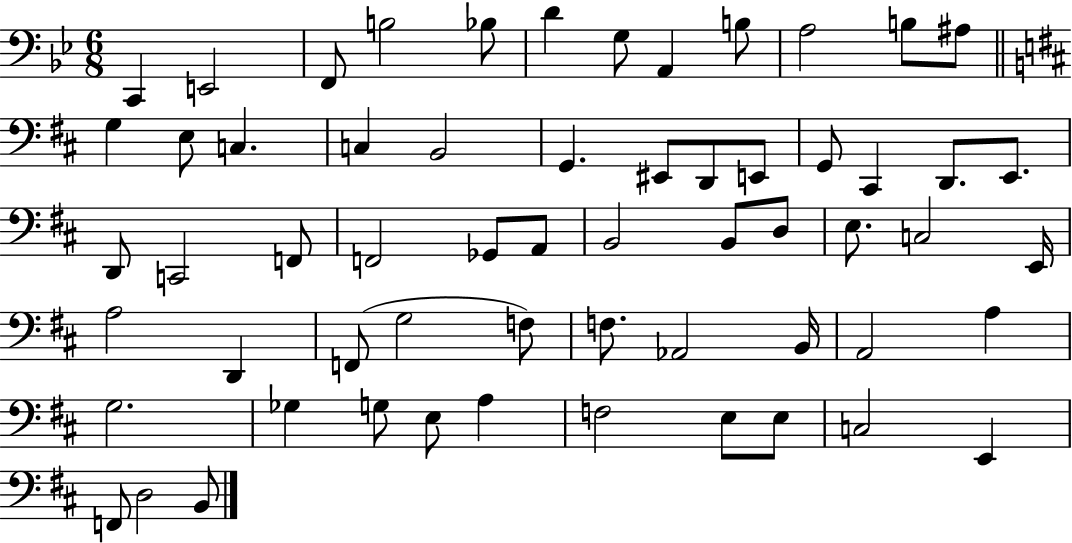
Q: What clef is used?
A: bass